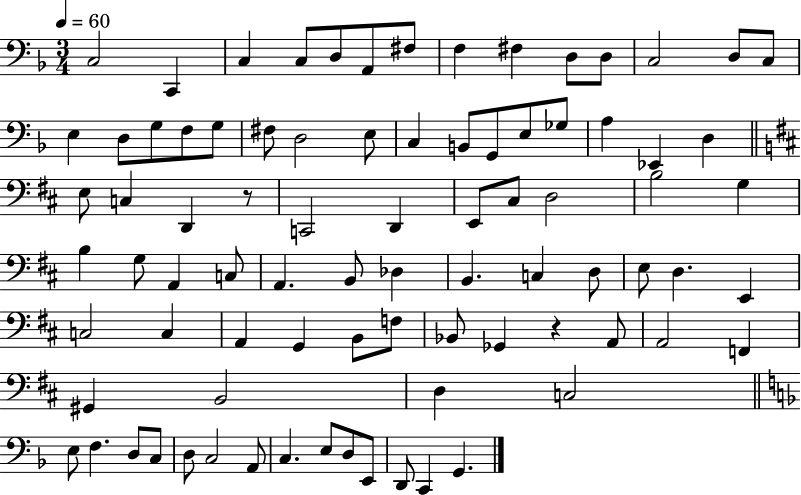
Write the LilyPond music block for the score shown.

{
  \clef bass
  \numericTimeSignature
  \time 3/4
  \key f \major
  \tempo 4 = 60
  c2 c,4 | c4 c8 d8 a,8 fis8 | f4 fis4 d8 d8 | c2 d8 c8 | \break e4 d8 g8 f8 g8 | fis8 d2 e8 | c4 b,8 g,8 e8 ges8 | a4 ees,4 d4 | \break \bar "||" \break \key d \major e8 c4 d,4 r8 | c,2 d,4 | e,8 cis8 d2 | b2 g4 | \break b4 g8 a,4 c8 | a,4. b,8 des4 | b,4. c4 d8 | e8 d4. e,4 | \break c2 c4 | a,4 g,4 b,8 f8 | bes,8 ges,4 r4 a,8 | a,2 f,4 | \break gis,4 b,2 | d4 c2 | \bar "||" \break \key f \major e8 f4. d8 c8 | d8 c2 a,8 | c4. e8 d8 e,8 | d,8 c,4 g,4. | \break \bar "|."
}